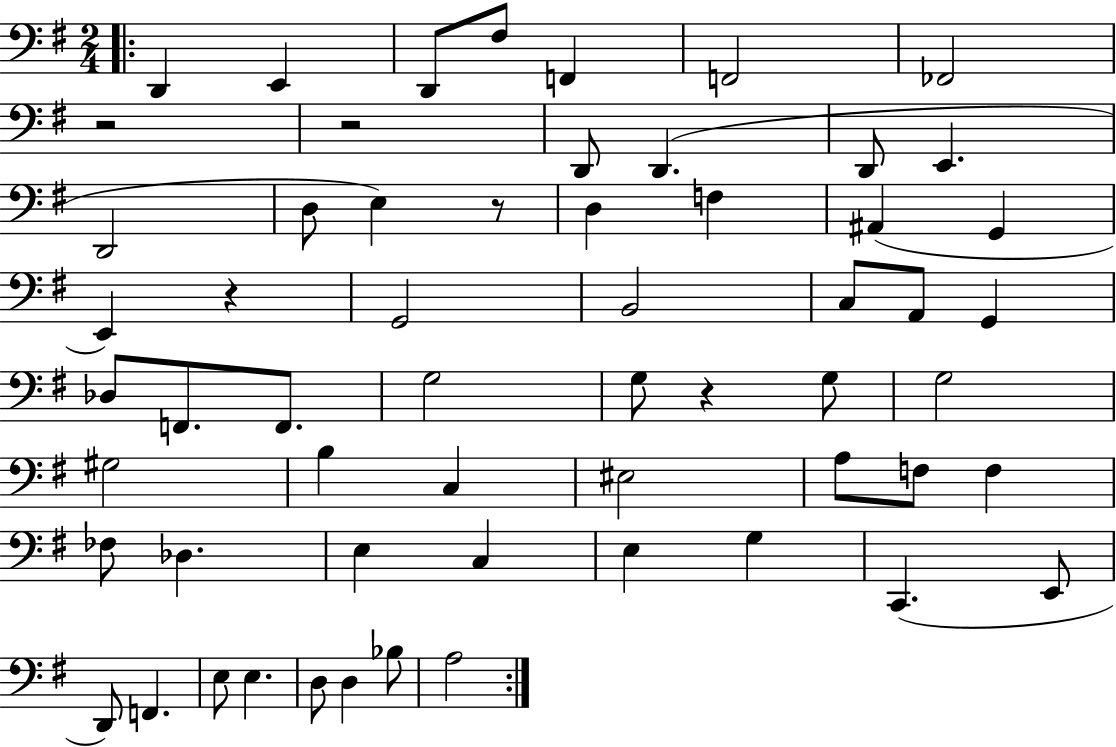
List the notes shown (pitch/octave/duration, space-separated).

D2/q E2/q D2/e F#3/e F2/q F2/h Fb2/h R/h R/h D2/e D2/q. D2/e E2/q. D2/h D3/e E3/q R/e D3/q F3/q A#2/q G2/q E2/q R/q G2/h B2/h C3/e A2/e G2/q Db3/e F2/e. F2/e. G3/h G3/e R/q G3/e G3/h G#3/h B3/q C3/q E#3/h A3/e F3/e F3/q Fb3/e Db3/q. E3/q C3/q E3/q G3/q C2/q. E2/e D2/e F2/q. E3/e E3/q. D3/e D3/q Bb3/e A3/h